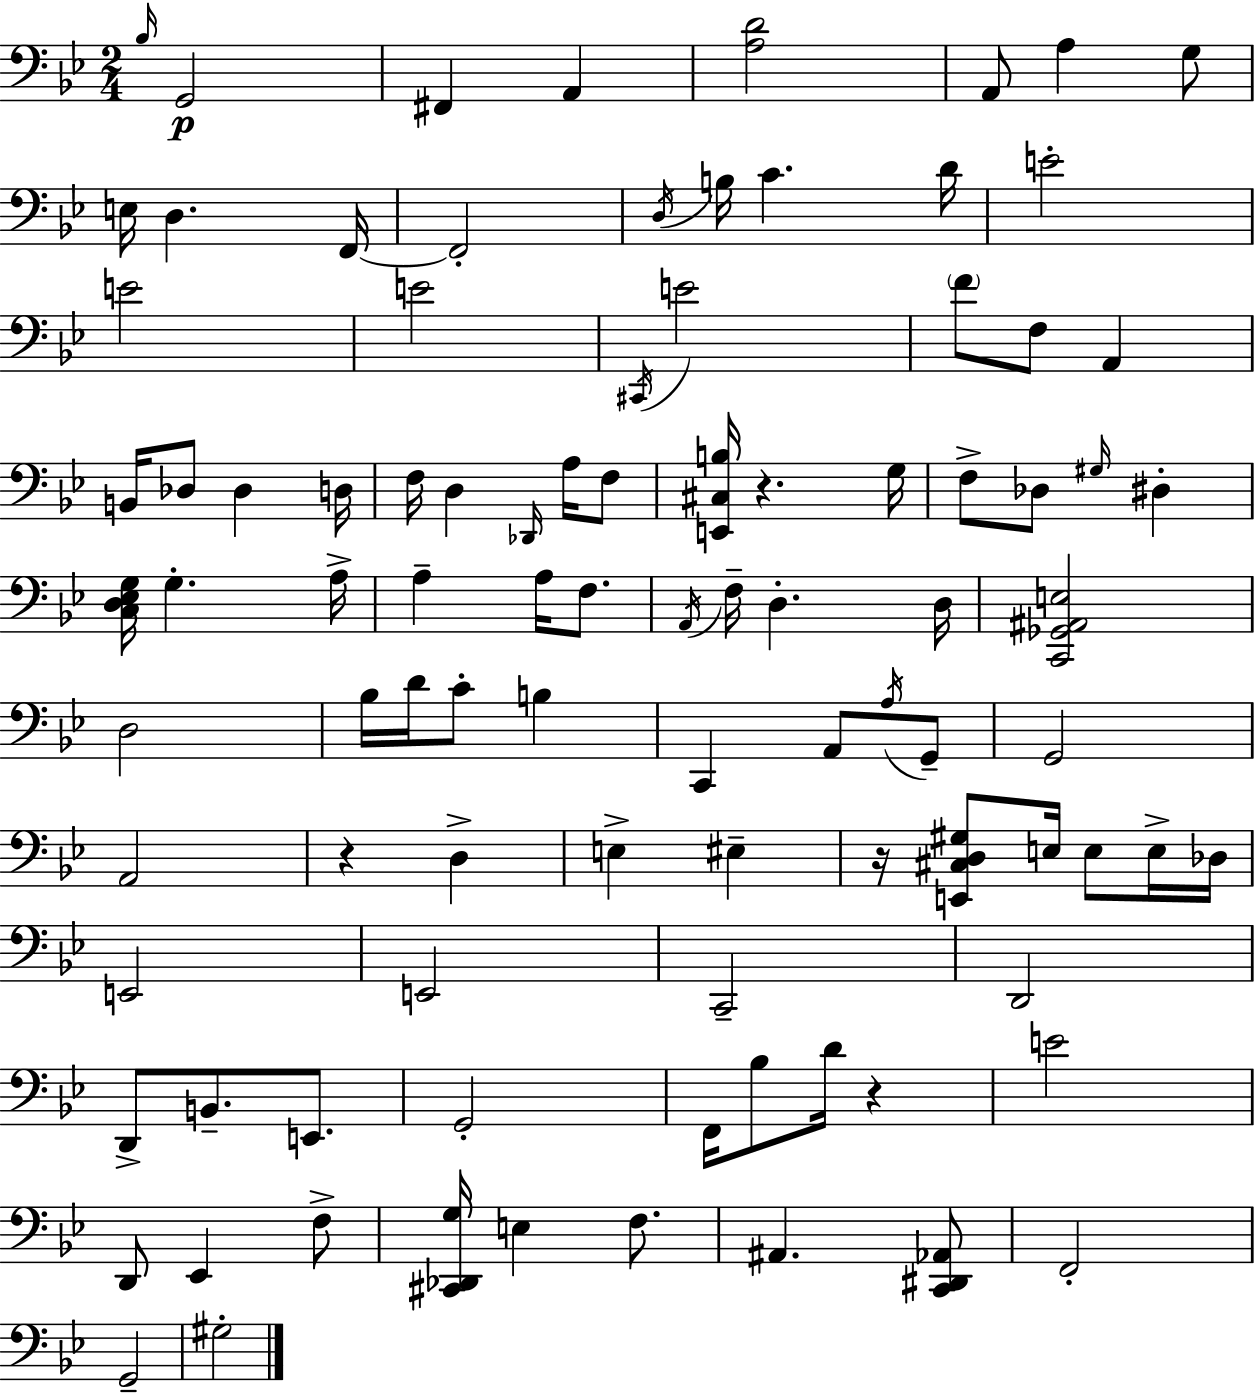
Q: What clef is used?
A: bass